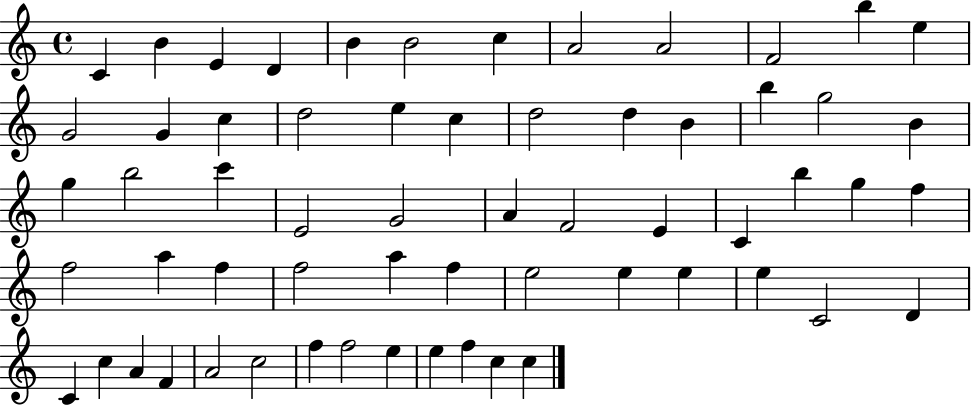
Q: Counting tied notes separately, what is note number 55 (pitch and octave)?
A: F5